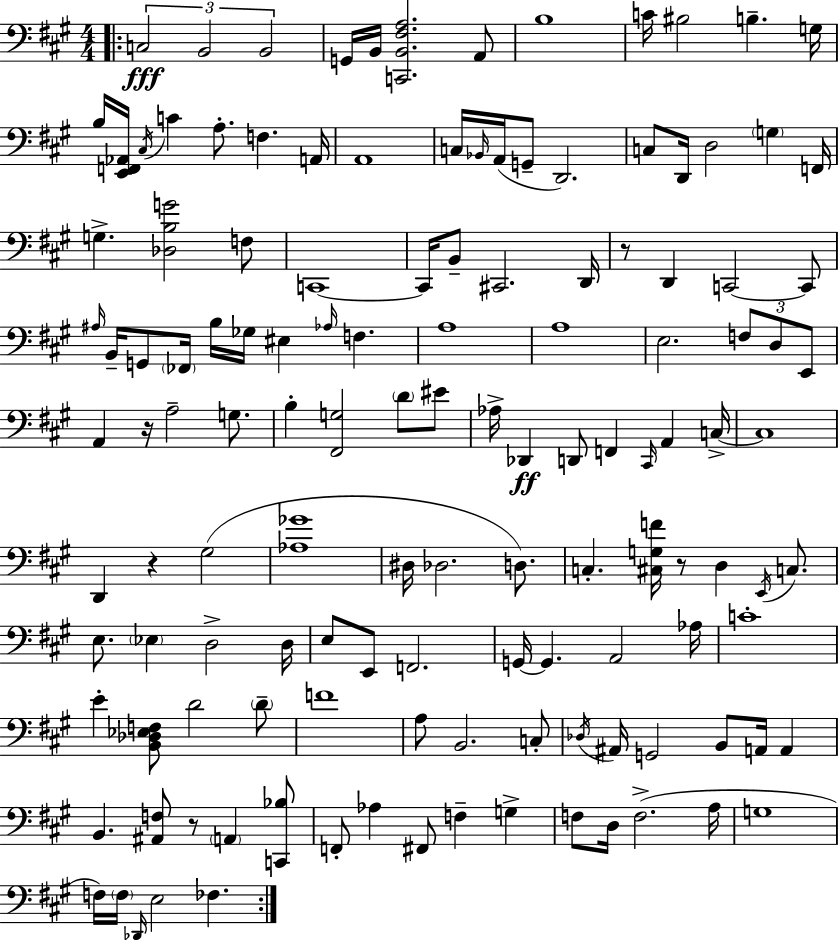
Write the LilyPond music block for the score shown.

{
  \clef bass
  \numericTimeSignature
  \time 4/4
  \key a \major
  \repeat volta 2 { \bar ".|:" \tuplet 3/2 { c2\fff b,2 b,2 } | g,16 b,16 <c, b, fis a>2. a,8 | b1 | c'16 bis2 b4.-- g16 | \break b16 <e, f, aes,>16 \acciaccatura { cis16 } c'4 a8.-. f4. a,16 | a,1 | c16 \grace { bes,16 }( a,16 g,8-- d,2.) | c8 d,16 d2 \parenthesize g4 f,16 | \break g4.-> <des b g'>2 f8 | c,1~ | c,16 b,8-- cis,2. d,16 | r8 d,4 c,2~ c,8 | \break \grace { ais16 } b,16-- g,8 \parenthesize fes,16 b16 ges16 eis4 \grace { aes16 } f4. | a1 | a1 | e2. \tuplet 3/2 { f8 d8 e,8 } | \break a,4 r16 a2-- g8. | b4-. <fis, g>2 \parenthesize d'8 eis'8 | aes16-> des,4\ff d,8 f,4 \grace { cis,16 } a,4 c16->~ | c1 | \break d,4 r4 gis2( | <aes ges'>1 | dis16 des2. d8.) | c4.-. <cis g f'>16 r8 d4 \acciaccatura { e,16 } c8. | \break e8. \parenthesize ees4 d2-> d16 | e8 e,8 f,2. | g,16~ g,4. a,2 aes16 | c'1-. | \break e'4-. <b, des ees f>8 d'2 \parenthesize d'8-- | f'1 | a8 b,2. c8-. | \acciaccatura { des16 } ais,16 g,2 b,8 a,16 a,4 | \break b,4. <ais, f>8 r8 \parenthesize a,4 <c, bes>8 | f,8-. aes4 fis,8 f4-- g4-> | f8 d16 f2.->( a16 | g1 | \break f16) \parenthesize f16 \grace { des,16 } e2 fes4. | }
}